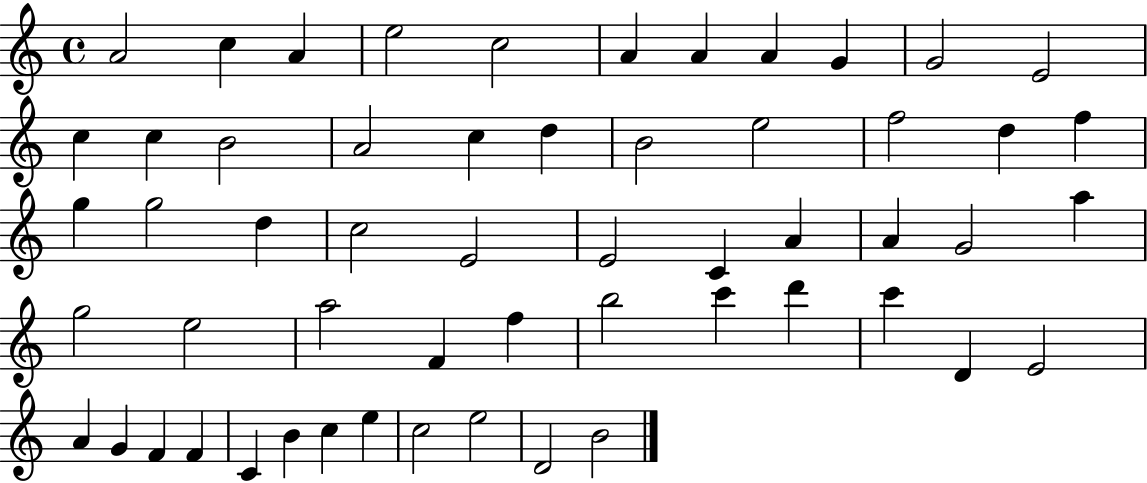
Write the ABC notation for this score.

X:1
T:
M:C
L:1/8
K:C
A4 c2 A2 | e4 c4 | A2 A2 A2 G2 | G4 E4 |
c2 c2 B4 | A4 c2 d2 | B4 e4 | f4 d2 f2 |
g2 g4 d2 | c4 E4 | E4 C2 A2 | A2 G4 a2 |
g4 e4 | a4 F2 f2 | b4 c'2 d'2 | c'2 D2 E4 |
A2 G2 F2 F2 | C2 B2 c2 e2 | c4 e4 | D4 B4 |]